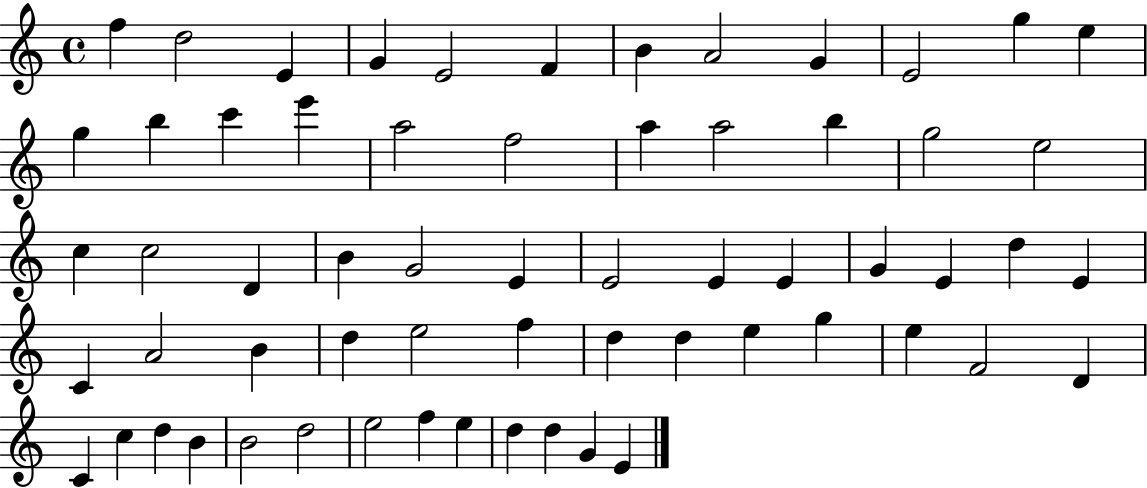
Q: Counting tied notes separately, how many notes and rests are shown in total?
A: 62